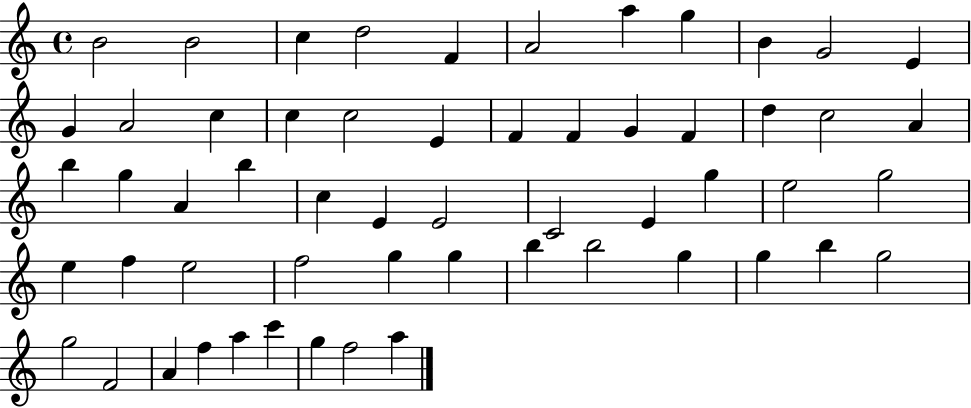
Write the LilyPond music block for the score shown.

{
  \clef treble
  \time 4/4
  \defaultTimeSignature
  \key c \major
  b'2 b'2 | c''4 d''2 f'4 | a'2 a''4 g''4 | b'4 g'2 e'4 | \break g'4 a'2 c''4 | c''4 c''2 e'4 | f'4 f'4 g'4 f'4 | d''4 c''2 a'4 | \break b''4 g''4 a'4 b''4 | c''4 e'4 e'2 | c'2 e'4 g''4 | e''2 g''2 | \break e''4 f''4 e''2 | f''2 g''4 g''4 | b''4 b''2 g''4 | g''4 b''4 g''2 | \break g''2 f'2 | a'4 f''4 a''4 c'''4 | g''4 f''2 a''4 | \bar "|."
}